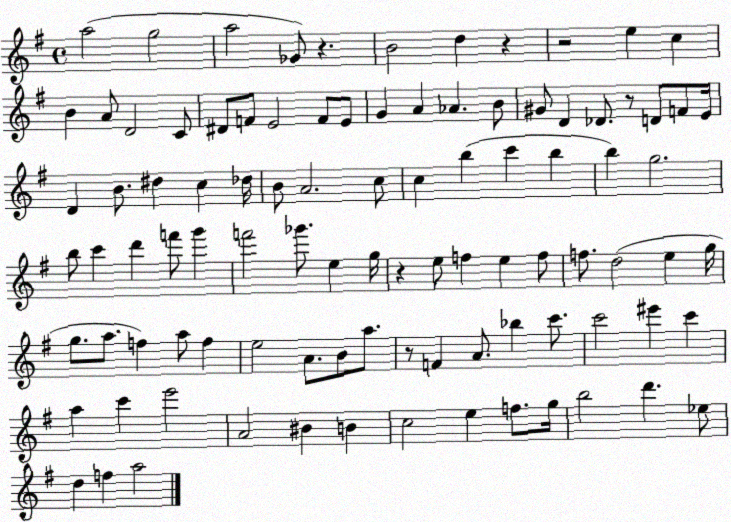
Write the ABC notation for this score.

X:1
T:
M:C
L:1/8
K:G
(a4 g4 | a4 _G) z3 | B4 d2 z2 | z4 e2 c2 |
B2 A D4 C | ^D =F E4 =F E | G2 A2 _A3 B | ^G D2 _D3/2 z =D =F E/2 |
D2 B3/2 ^d2 c2 _d/2 | B A6 c | c2 (b2 c'2 b2 | b2) g6 |
b c'2 d'2 =f' g'2 | =f'4 _g'3/2 e2 =g/2 | z2 e =f2 e2 =f | =f3/2 (d4 e2 g/2 |
g3/2 a3/2 =f2) a =f2 | e4 A3/2 B a3/2 | z =F2 A3/2 _b2 c'3/2 | c'4 ^e'2 c'2 |
a2 c'2 e'4 | A4 ^B2 =B2 | c4 e2 =f3/2 g/2 | b4 d'3 _e |
d2 =f2 a4 |]